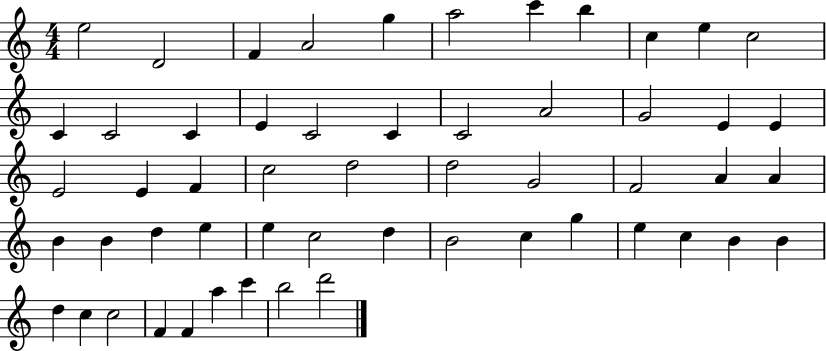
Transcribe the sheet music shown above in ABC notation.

X:1
T:
M:4/4
L:1/8
K:C
e4 D4 | F2 A4 g2 | a4 c'2 b2 | c2 e2 c4 |
C2 C4 C2 | E2 C4 C2 | C4 A4 | G4 E2 E2 |
E4 E2 F2 | c4 d4 | d4 G4 | F4 A2 A2 |
B2 B2 d2 e2 | e2 c4 d2 | B4 c2 g2 | e2 c2 B2 B2 |
d2 c2 c4 | F2 F2 a2 c'2 | b4 d'4 |]